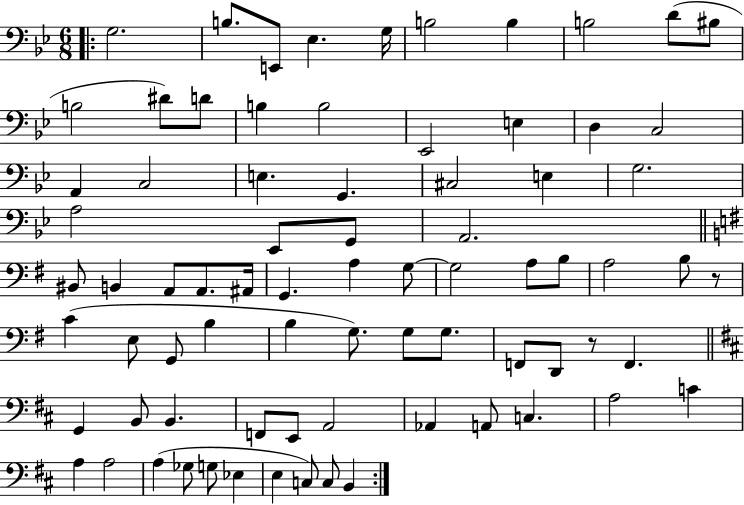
{
  \clef bass
  \numericTimeSignature
  \time 6/8
  \key bes \major
  \repeat volta 2 { \bar ".|:" g2. | b8. e,8 ees4. g16 | b2 b4 | b2 d'8( bis8 | \break b2 dis'8) d'8 | b4 b2 | ees,2 e4 | d4 c2 | \break a,4 c2 | e4. g,4. | cis2 e4 | g2. | \break a2 ees,8 g,8 | a,2. | \bar "||" \break \key g \major bis,8 b,4 a,8 a,8. ais,16 | g,4. a4 g8~ | g2 a8 b8 | a2 b8 r8 | \break c'4( e8 g,8 b4 | b4 g8.) g8 g8. | f,8 d,8 r8 f,4. | \bar "||" \break \key b \minor g,4 b,8 b,4. | f,8 e,8 a,2 | aes,4 a,8 c4. | a2 c'4 | \break a4 a2 | a4( ges8 g8 ees4 | e4 c8) c8 b,4 | }
}